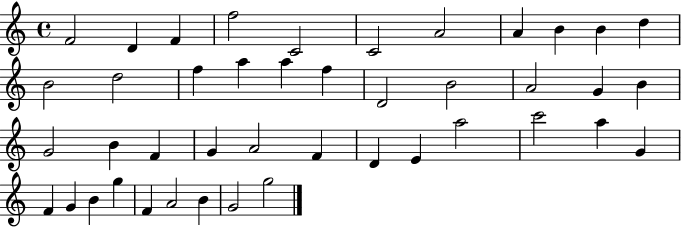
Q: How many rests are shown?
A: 0